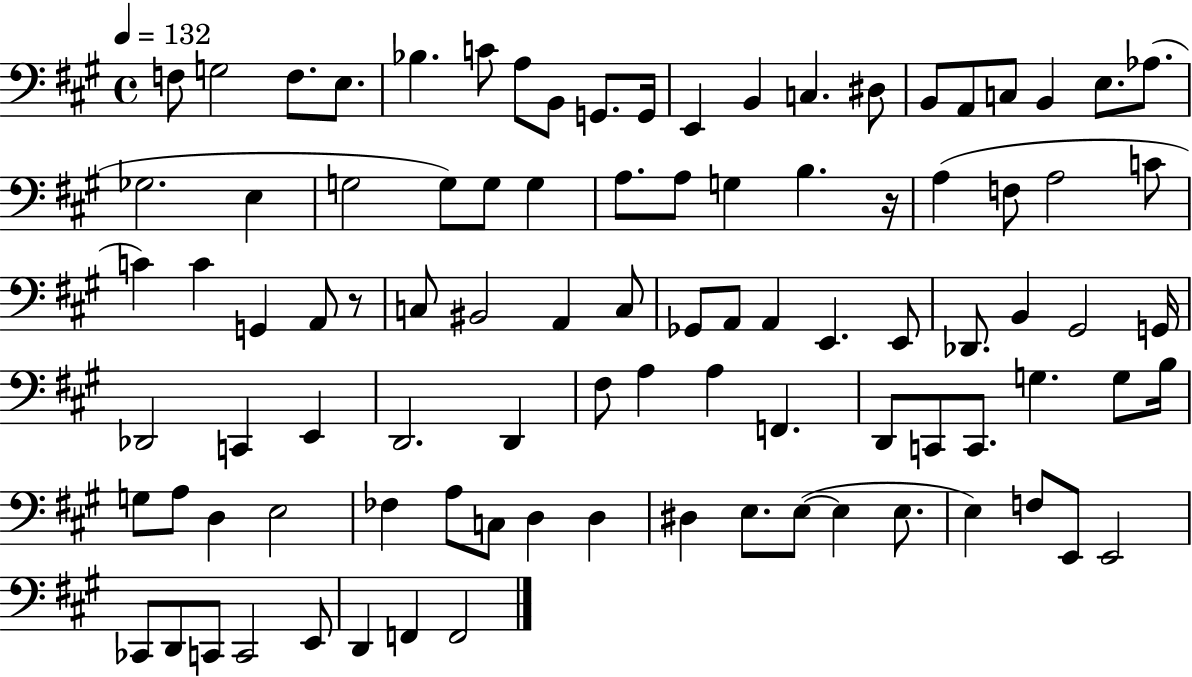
X:1
T:
M:C
L:1/8
Q:1/4=132
K:A clef=bass
=F, =G,4 =F,3/2 E,3/2 | _B,3 =C A, =B,, =G,,3/2 =G,,/2 | E,,2 B,,2 =C,3 ^D, | B,, A,, =C, B,,2 E,3/2 (_A,3/2 |
_G,6 E,2 | =G,4 =G,) =G, =G,2 | A,3/2 A, =G,2 B,3 z/2 | (A,2 =F, A,4 =C |
=C2) =C2 =G,,2 A,, z | =C, ^B,,4 A,,2 =C, | _G,, A,, A,,2 E,,3 E,, | _D,,3/2 B,,2 G,,4 =G,,/2 |
_D,,4 =C,,2 E,,2 | D,,6 D,,2 | F, A,2 A,2 =F,,3 | D,, =C,, =C,,3/2 =G,3 =G, B,/2 |
=G, A, D,2 E,4 | _F,2 A, =C, D,2 D,2 | ^D,2 E,3/2 (E,- E,2 E,3/2 | E,2) =F, E,, E,,4 |
_C,, D,, =C,, =C,,4 E,, | D,,2 =F,,2 =F,,4 |]